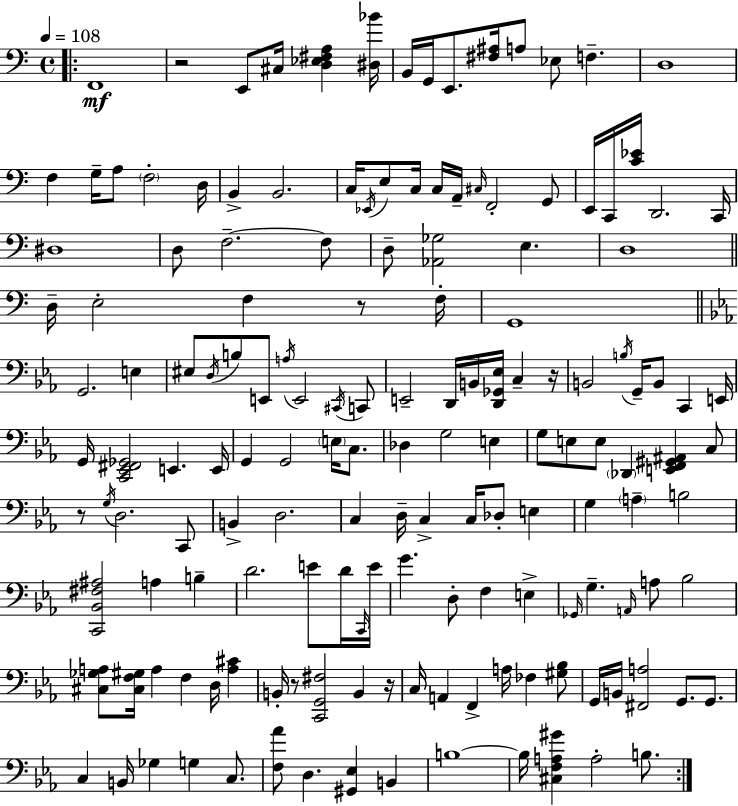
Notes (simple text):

F2/w R/h E2/e C#3/s [D3,Eb3,F#3,A3]/q [D#3,Bb4]/s B2/s G2/s E2/e. [F#3,A#3]/s A3/e Eb3/e F3/q. D3/w F3/q G3/s A3/e F3/h D3/s B2/q B2/h. C3/s {Eb2/s} E3/e C3/s C3/s A2/s {C#3/s} F2/h G2/e E2/s C2/s [C4,Eb4]/s D2/h. C2/s D#3/w D3/e F3/h. F3/e D3/e [Ab2,Gb3]/h E3/q. D3/w D3/s E3/h F3/q R/e F3/s G2/w G2/h. E3/q E#3/e {D3/s} B3/e E2/e {A3/s} E2/h {C#2/s} C2/e E2/h D2/s B2/s [D2,Gb2,Eb3]/s C3/q R/s B2/h {B3/s} G2/s B2/e C2/q E2/s G2/s [C2,Eb2,F#2,Gb2]/h E2/q. E2/s G2/q G2/h E3/s C3/e. Db3/q G3/h E3/q G3/e E3/e E3/e Db2/q [E2,F2,G#2,A#2]/q C3/e R/e {G3/s} D3/h. C2/e B2/q D3/h. C3/q D3/s C3/q C3/s Db3/e E3/q G3/q A3/q B3/h [C2,Bb2,F#3,A#3]/h A3/q B3/q D4/h. E4/e D4/s {C2/s} E4/s G4/q. D3/e F3/q E3/q {Gb2/s} G3/q. {A2/s} A3/e Bb3/h [C#3,Gb3,A3]/e [C#3,F3,G#3]/s A3/q F3/q D3/s [A3,C#4]/q B2/s R/e [C2,G2,F#3]/h B2/q R/s C3/s A2/q F2/q A3/s Fb3/q [G#3,Bb3]/e G2/s B2/s [F#2,A3]/h G2/e. G2/e. C3/q B2/s Gb3/q G3/q C3/e. [F3,Ab4]/e D3/q. [G#2,Eb3]/q B2/q B3/w B3/s [C#3,F3,A3,G#4]/q A3/h B3/e.